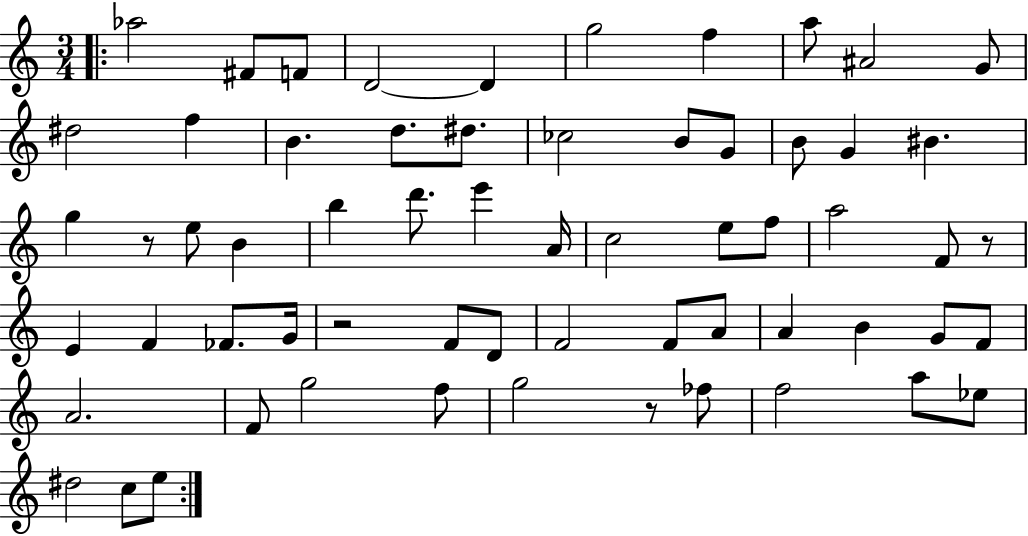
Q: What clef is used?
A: treble